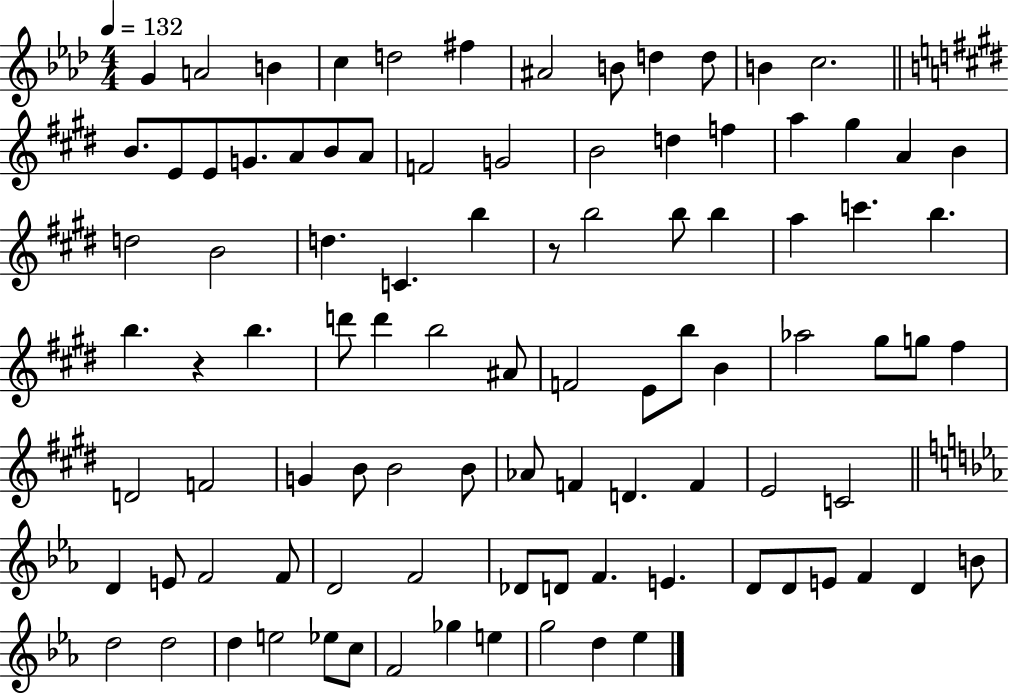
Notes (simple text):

G4/q A4/h B4/q C5/q D5/h F#5/q A#4/h B4/e D5/q D5/e B4/q C5/h. B4/e. E4/e E4/e G4/e. A4/e B4/e A4/e F4/h G4/h B4/h D5/q F5/q A5/q G#5/q A4/q B4/q D5/h B4/h D5/q. C4/q. B5/q R/e B5/h B5/e B5/q A5/q C6/q. B5/q. B5/q. R/q B5/q. D6/e D6/q B5/h A#4/e F4/h E4/e B5/e B4/q Ab5/h G#5/e G5/e F#5/q D4/h F4/h G4/q B4/e B4/h B4/e Ab4/e F4/q D4/q. F4/q E4/h C4/h D4/q E4/e F4/h F4/e D4/h F4/h Db4/e D4/e F4/q. E4/q. D4/e D4/e E4/e F4/q D4/q B4/e D5/h D5/h D5/q E5/h Eb5/e C5/e F4/h Gb5/q E5/q G5/h D5/q Eb5/q